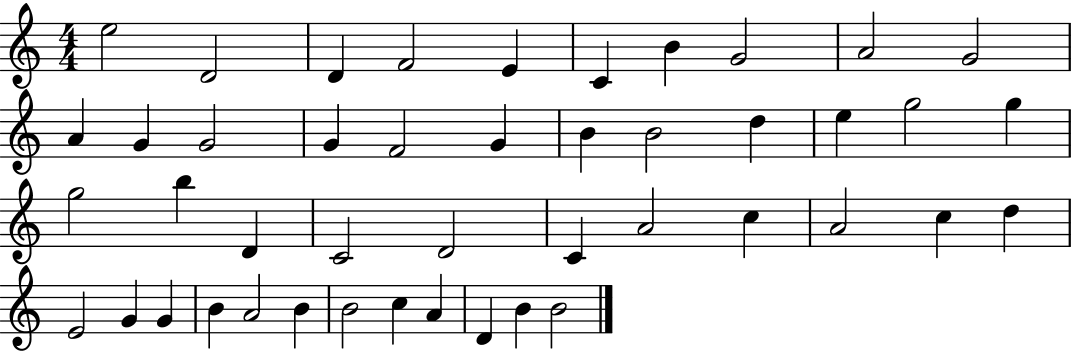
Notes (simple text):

E5/h D4/h D4/q F4/h E4/q C4/q B4/q G4/h A4/h G4/h A4/q G4/q G4/h G4/q F4/h G4/q B4/q B4/h D5/q E5/q G5/h G5/q G5/h B5/q D4/q C4/h D4/h C4/q A4/h C5/q A4/h C5/q D5/q E4/h G4/q G4/q B4/q A4/h B4/q B4/h C5/q A4/q D4/q B4/q B4/h